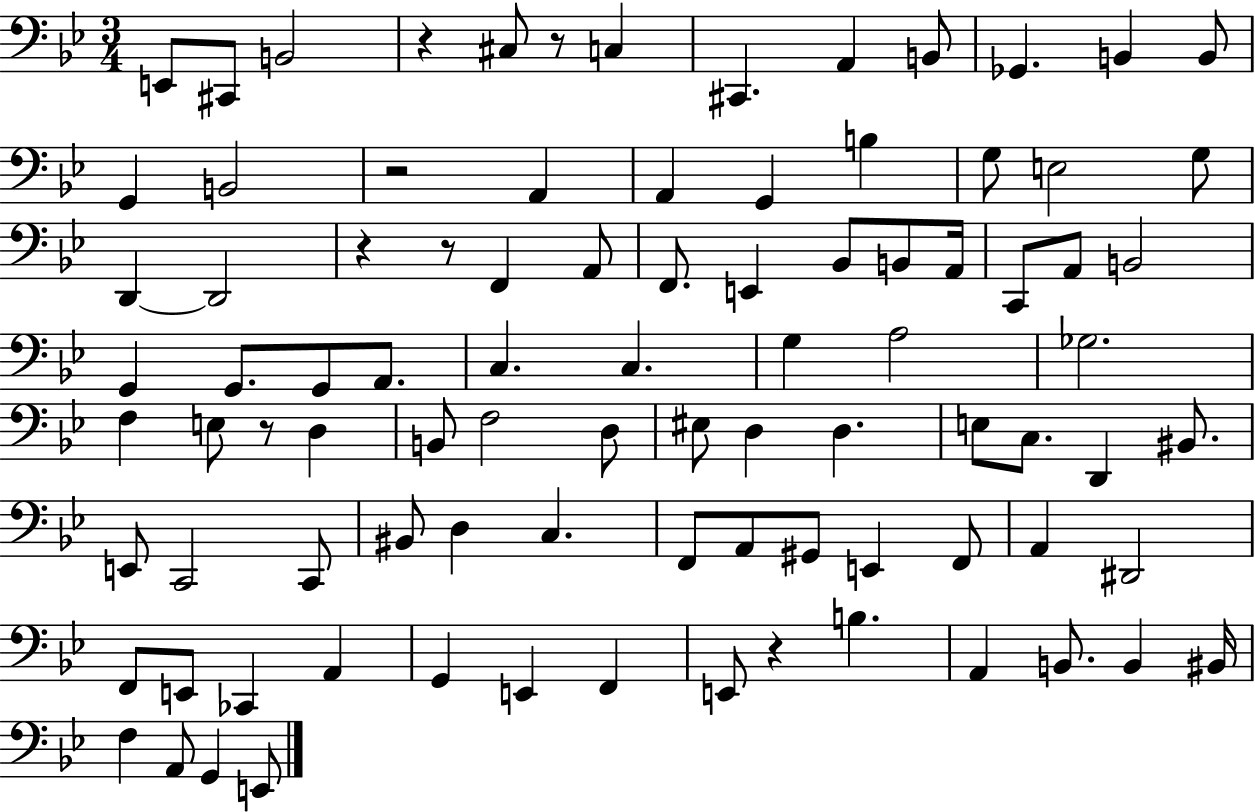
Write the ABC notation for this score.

X:1
T:
M:3/4
L:1/8
K:Bb clef=bass
=E,, ^C,, =B,,4 | z2 ^C, z =C,2 | ^C,,3 A,,2 =B,, | _G,,3 =B,,2 =B,, |
G,,2 =B,,4 | z4 A,,2 | A,,2 G,,2 =B,2 | G, =E,4 G, |
D,,2- D,,4 | z2 z F,,2 A,, | F,,3/2 =E,,2 B,, =B,, A,,/2 | C,, A,, =B,,4 |
G,,2 G,,3/2 G,, A,,3/2 | C,3 C,3 | G,2 A,4 | _G,6 |
F,2 =E, z D,2 | =B,, F,4 D, | ^E, D,2 D,3 | =E, C,3/2 D,,2 ^B,,3/2 |
=E,, C,,4 C,, | ^B,, D,2 C,3 | F,, A,, ^G,, =E,,2 F,, | A,,2 ^D,,4 |
F,, =E,, _C,,2 A,,2 | G,,2 =E,,2 F,,2 | =E,, z2 =B,3 | A,,2 =B,,3/2 =B,,2 ^B,,/2 |
F,2 A,, G,,2 =E,, |]